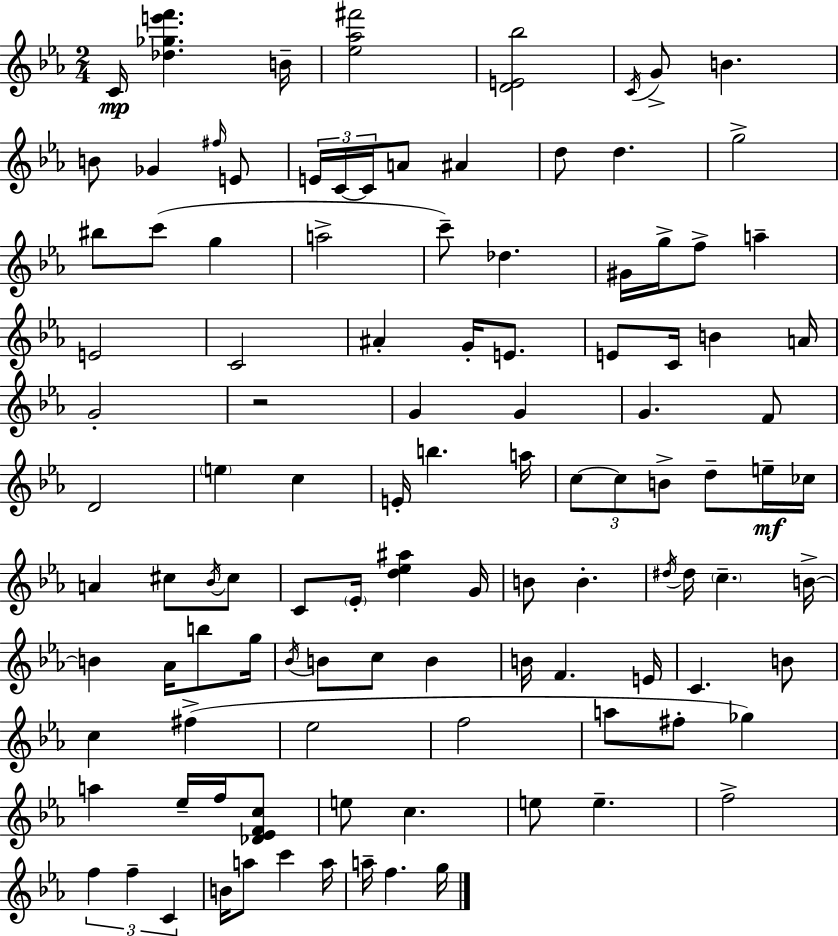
C4/s [Db5,Gb5,E6,F6]/q. B4/s [Eb5,Ab5,F#6]/h [D4,E4,Bb5]/h {C4/s} G4/e B4/q. B4/e Gb4/q {F#5/s} E4/e 3(E4/s C4/s C4/s) A4/e A#4/q D5/e D5/q. G5/h B#5/e C6/e G5/q A5/h C6/e Db5/q. G#4/s G5/s F5/e A5/q E4/h C4/h A#4/q G4/s E4/e. E4/e C4/s B4/q A4/s G4/h R/h G4/q G4/q G4/q. F4/e D4/h E5/q C5/q E4/s B5/q. A5/s 3(C5/e C5/e B4/e) D5/e E5/s Cb5/s A4/q C#5/e {Bb4/s} C#5/e C4/e Eb4/s [D5,Eb5,A#5]/q G4/s B4/e B4/q. {D#5/s} D#5/s C5/q. B4/s B4/q Ab4/s B5/e G5/s {Bb4/s} B4/e C5/e B4/q B4/s F4/q. E4/s C4/q. B4/e C5/q F#5/q Eb5/h F5/h A5/e F#5/e Gb5/q A5/q Eb5/s F5/s [Db4,Eb4,F4,C5]/e E5/e C5/q. E5/e E5/q. F5/h 3(F5/q F5/q C4/q) B4/s A5/e C6/q A5/s A5/s F5/q. G5/s